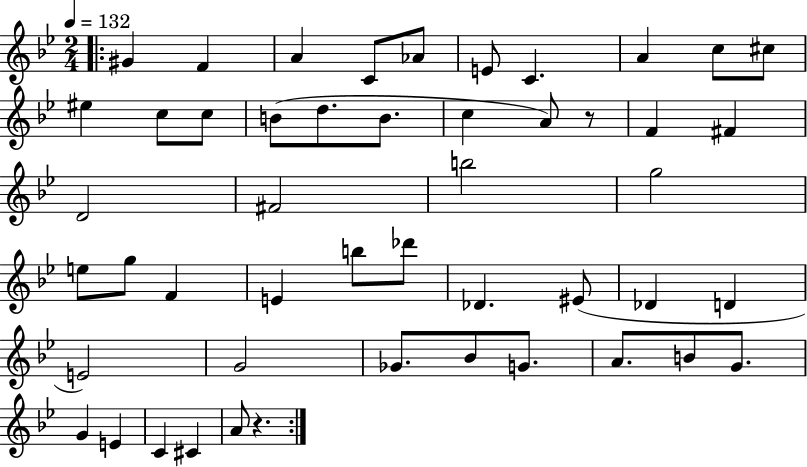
X:1
T:
M:2/4
L:1/8
Q:1/4=132
K:Bb
|: ^G2 F2 | A2 C _A | =E C3 | A2 c ^c |
^e2 c c | (=B d3/2 =B3/2 | c2 A) z | F2 ^F2 |
D4 | ^F4 | =b4 | g4 |
=e g F2 | =E2 =b _d' | _D3 (^E | _D2 =D2 |
=E4) | G4 | _G3/2 B =G3/2 | A3/2 =B G3/2 |
G2 =E2 | C2 ^C2 | A z3 :|